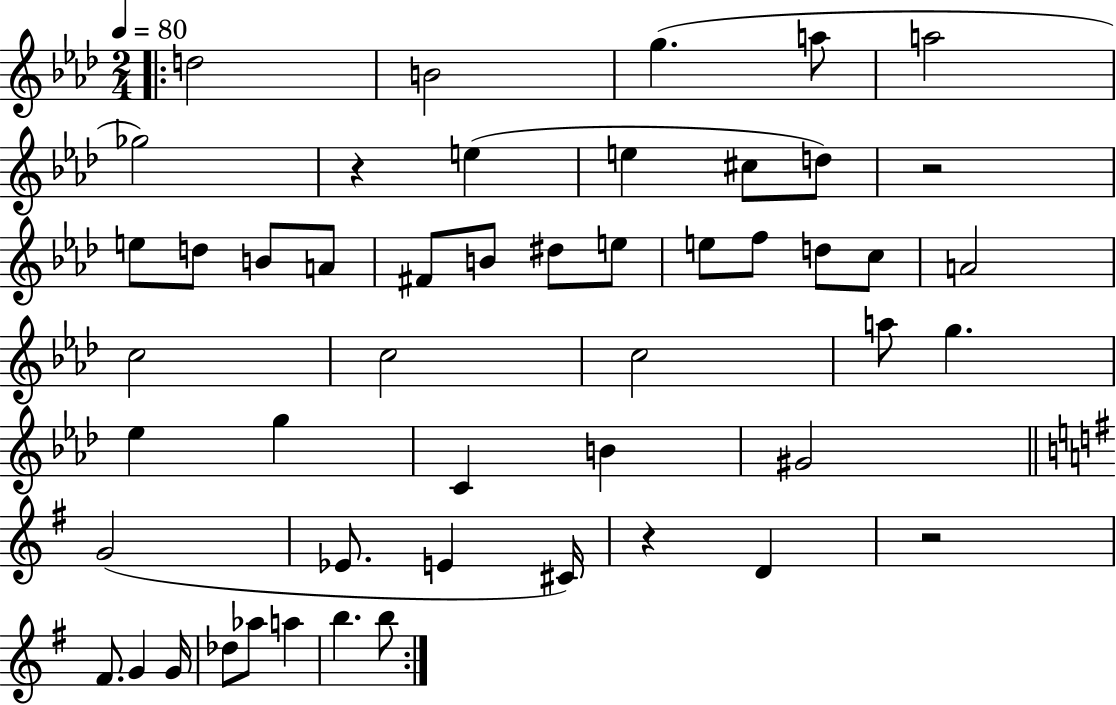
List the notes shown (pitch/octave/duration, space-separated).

D5/h B4/h G5/q. A5/e A5/h Gb5/h R/q E5/q E5/q C#5/e D5/e R/h E5/e D5/e B4/e A4/e F#4/e B4/e D#5/e E5/e E5/e F5/e D5/e C5/e A4/h C5/h C5/h C5/h A5/e G5/q. Eb5/q G5/q C4/q B4/q G#4/h G4/h Eb4/e. E4/q C#4/s R/q D4/q R/h F#4/e. G4/q G4/s Db5/e Ab5/e A5/q B5/q. B5/e